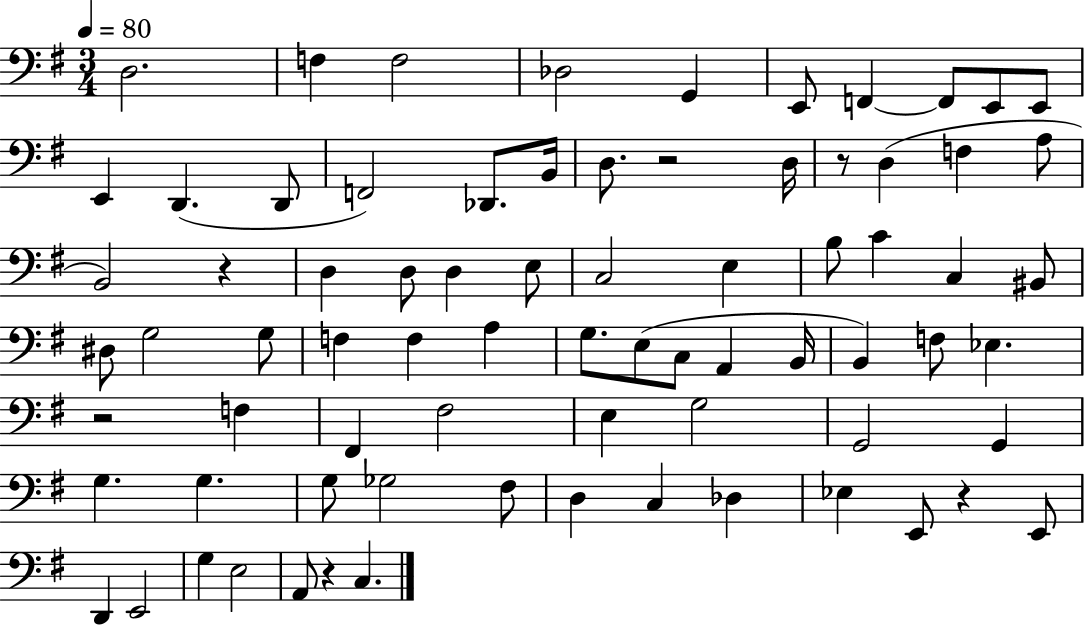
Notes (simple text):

D3/h. F3/q F3/h Db3/h G2/q E2/e F2/q F2/e E2/e E2/e E2/q D2/q. D2/e F2/h Db2/e. B2/s D3/e. R/h D3/s R/e D3/q F3/q A3/e B2/h R/q D3/q D3/e D3/q E3/e C3/h E3/q B3/e C4/q C3/q B#2/e D#3/e G3/h G3/e F3/q F3/q A3/q G3/e. E3/e C3/e A2/q B2/s B2/q F3/e Eb3/q. R/h F3/q F#2/q F#3/h E3/q G3/h G2/h G2/q G3/q. G3/q. G3/e Gb3/h F#3/e D3/q C3/q Db3/q Eb3/q E2/e R/q E2/e D2/q E2/h G3/q E3/h A2/e R/q C3/q.